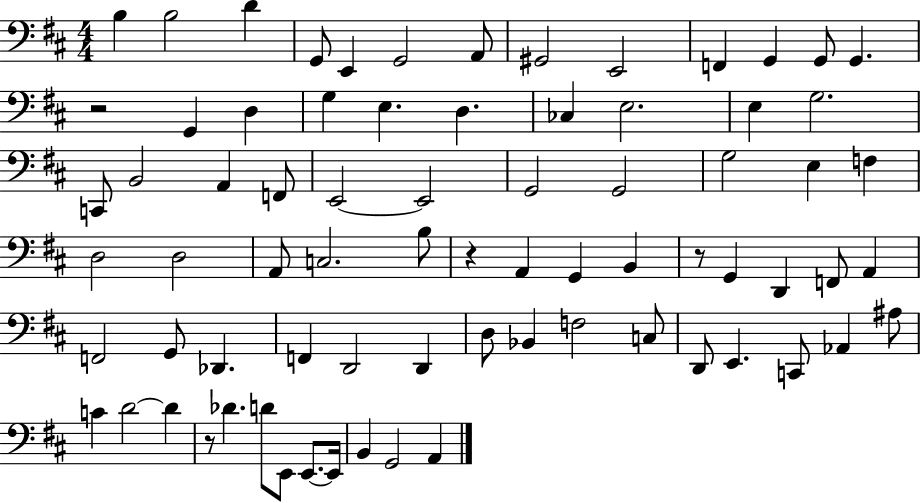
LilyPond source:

{
  \clef bass
  \numericTimeSignature
  \time 4/4
  \key d \major
  b4 b2 d'4 | g,8 e,4 g,2 a,8 | gis,2 e,2 | f,4 g,4 g,8 g,4. | \break r2 g,4 d4 | g4 e4. d4. | ces4 e2. | e4 g2. | \break c,8 b,2 a,4 f,8 | e,2~ e,2 | g,2 g,2 | g2 e4 f4 | \break d2 d2 | a,8 c2. b8 | r4 a,4 g,4 b,4 | r8 g,4 d,4 f,8 a,4 | \break f,2 g,8 des,4. | f,4 d,2 d,4 | d8 bes,4 f2 c8 | d,8 e,4. c,8 aes,4 ais8 | \break c'4 d'2~ d'4 | r8 des'4. d'8 e,8 e,8.~ e,16 | b,4 g,2 a,4 | \bar "|."
}